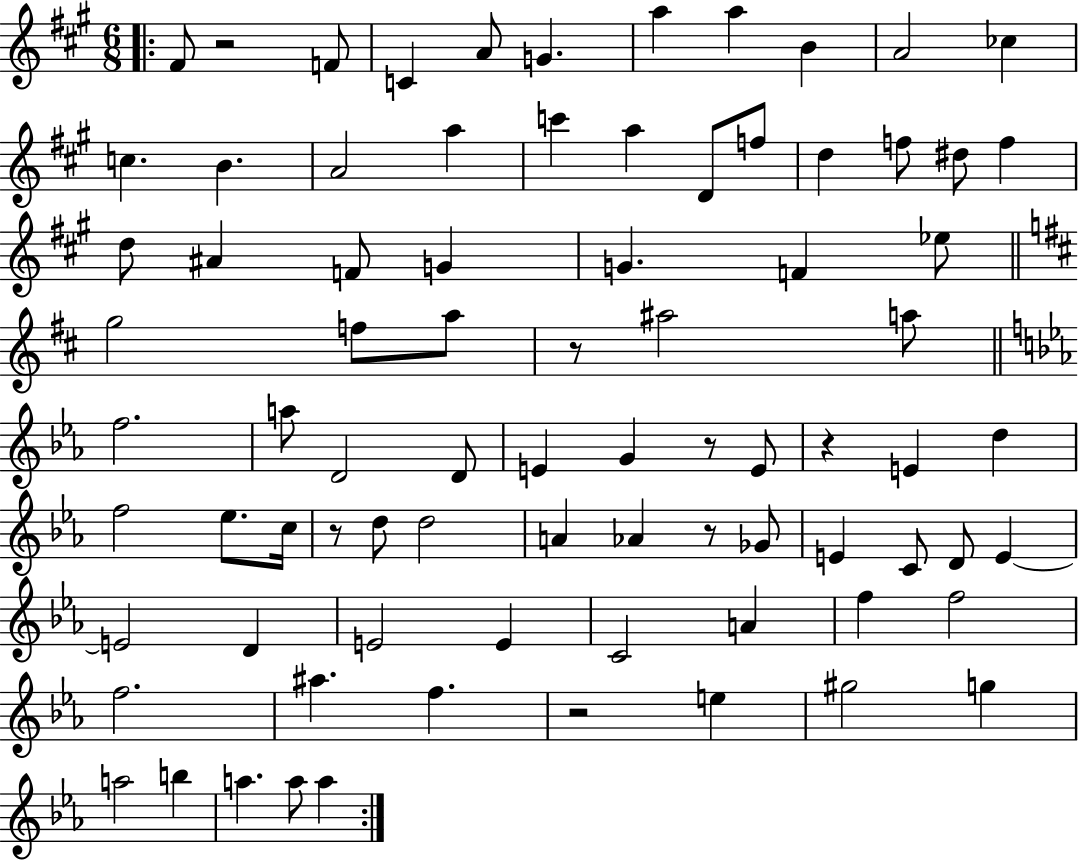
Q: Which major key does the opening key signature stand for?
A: A major